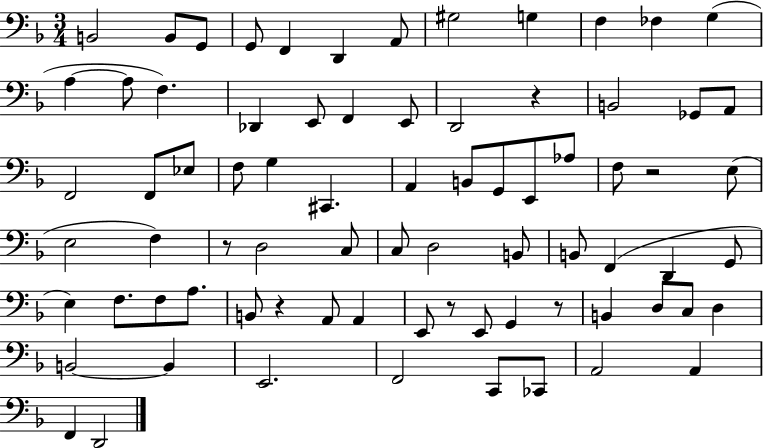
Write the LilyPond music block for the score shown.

{
  \clef bass
  \numericTimeSignature
  \time 3/4
  \key f \major
  b,2 b,8 g,8 | g,8 f,4 d,4 a,8 | gis2 g4 | f4 fes4 g4( | \break a4~ a8 f4.) | des,4 e,8 f,4 e,8 | d,2 r4 | b,2 ges,8 a,8 | \break f,2 f,8 ees8 | f8 g4 cis,4. | a,4 b,8 g,8 e,8 aes8 | f8 r2 e8( | \break e2 f4) | r8 d2 c8 | c8 d2 b,8 | b,8 f,4( d,4 g,8 | \break e4) f8. f8 a8. | b,8 r4 a,8 a,4 | e,8 r8 e,8 g,4 r8 | b,4 d8 c8 d4 | \break b,2~ b,4 | e,2. | f,2 c,8 ces,8 | a,2 a,4 | \break f,4 d,2 | \bar "|."
}